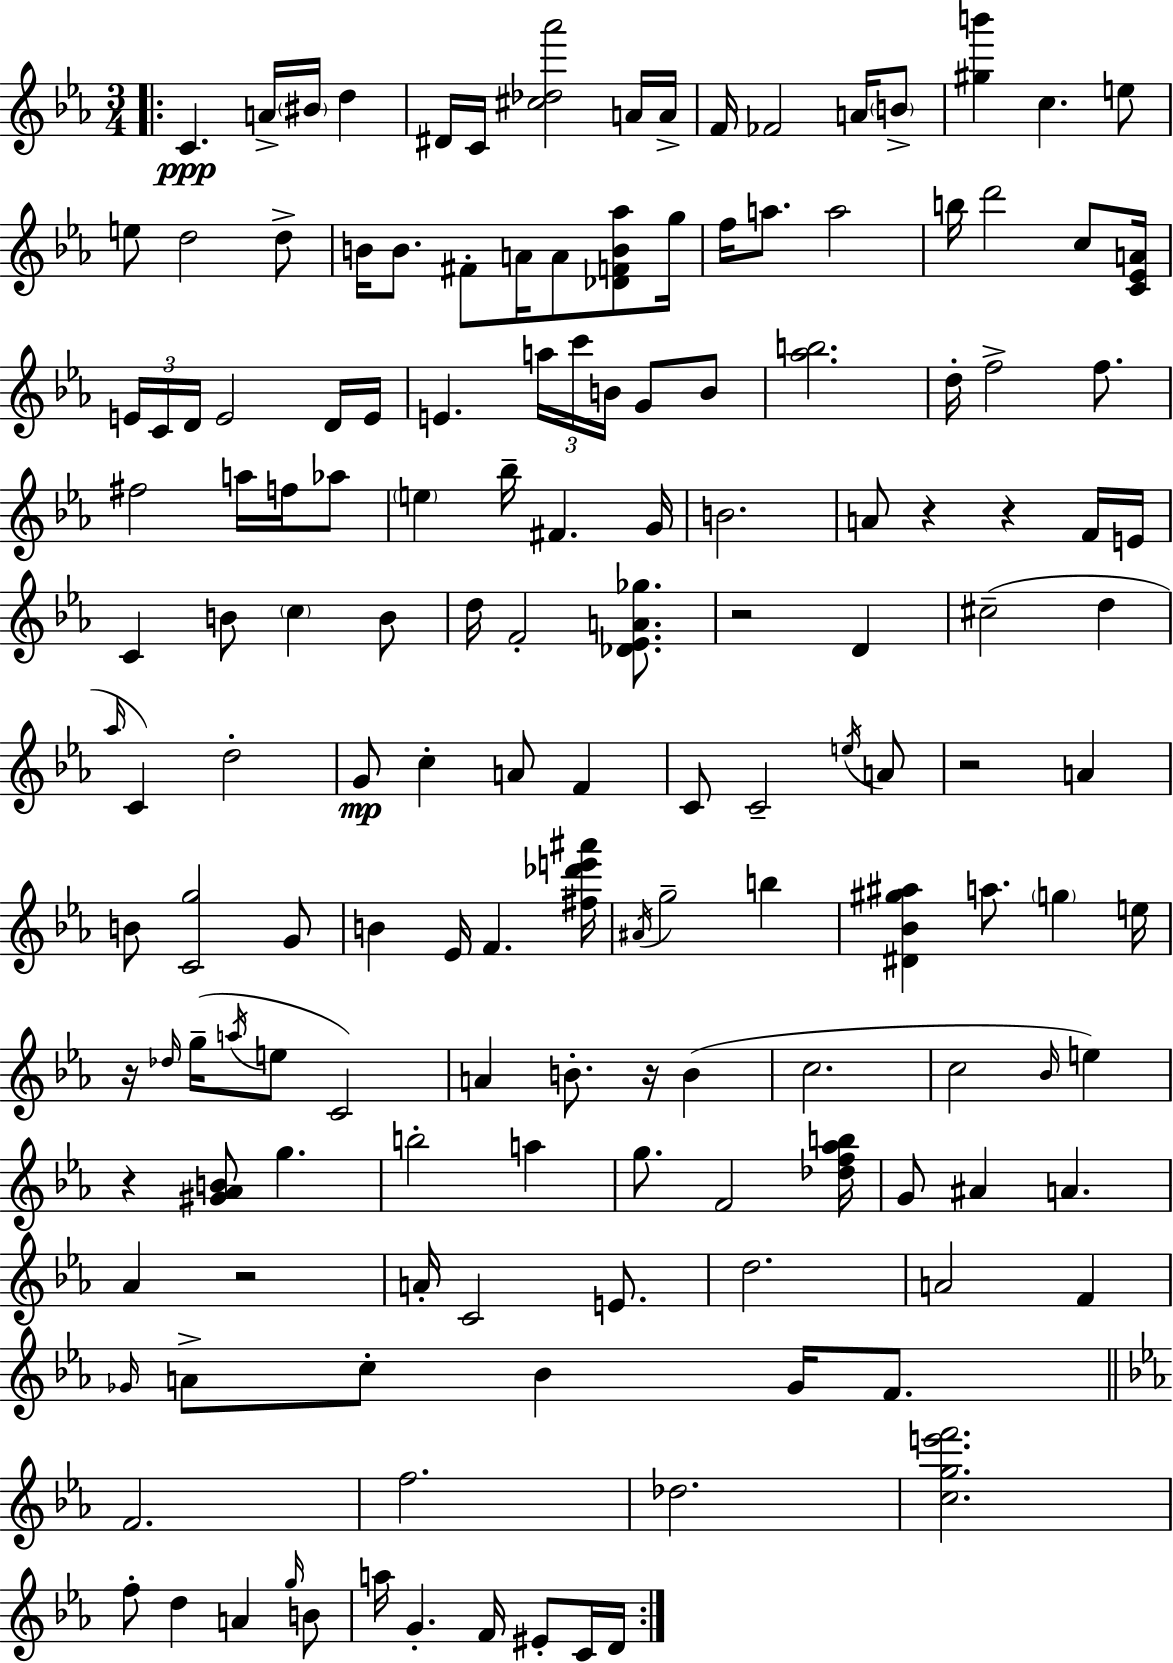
C4/q. A4/s B#4/s D5/q D#4/s C4/s [C#5,Db5,Ab6]/h A4/s A4/s F4/s Fb4/h A4/s B4/e [G#5,B6]/q C5/q. E5/e E5/e D5/h D5/e B4/s B4/e. F#4/e A4/s A4/e [Db4,F4,B4,Ab5]/e G5/s F5/s A5/e. A5/h B5/s D6/h C5/e [C4,Eb4,A4]/s 3(E4/s C4/s D4/s) E4/h D4/s E4/s E4/q. 3(A5/s C6/s B4/s) G4/e B4/e [Ab5,B5]/h. D5/s F5/h F5/e. F#5/h A5/s F5/s Ab5/e E5/q Bb5/s F#4/q. G4/s B4/h. A4/e R/q R/q F4/s E4/s C4/q B4/e C5/q B4/e D5/s F4/h [Db4,Eb4,A4,Gb5]/e. R/h D4/q C#5/h D5/q {Ab5/s} C4/q D5/h G4/e C5/q A4/e F4/q C4/e C4/h {E5/s} A4/e R/h A4/q B4/e [C4,G5]/h G4/e B4/q Eb4/s F4/q. [F#5,Db6,E6,A#6]/s {A#4/s} G5/h B5/q [D#4,Bb4,G#5,A#5]/q A5/e. G5/q E5/s R/s {Db5/s} G5/s {A5/s} E5/e C4/h A4/q B4/e. R/s B4/q C5/h. C5/h {Bb4/s} E5/q R/q [G#4,Ab4,B4]/e G5/q. B5/h A5/q G5/e. F4/h [Db5,F5,Ab5,B5]/s G4/e A#4/q A4/q. Ab4/q R/h A4/s C4/h E4/e. D5/h. A4/h F4/q {Gb4/s} A4/e C5/e Bb4/q Gb4/s F4/e. F4/h. F5/h. Db5/h. [C5,G5,E6,F6]/h. F5/e D5/q A4/q {G5/s} B4/e A5/s G4/q. F4/s E#4/e C4/s D4/s